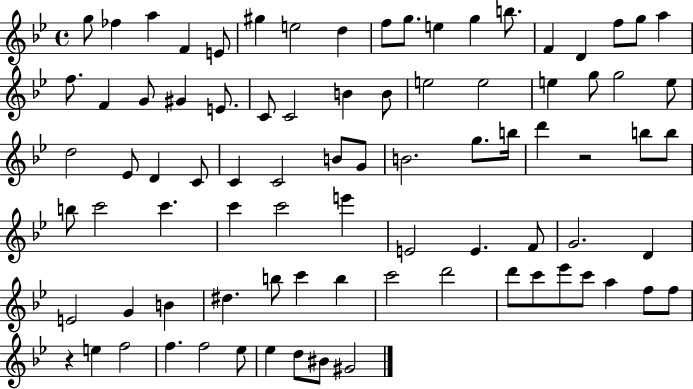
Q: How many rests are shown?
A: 2